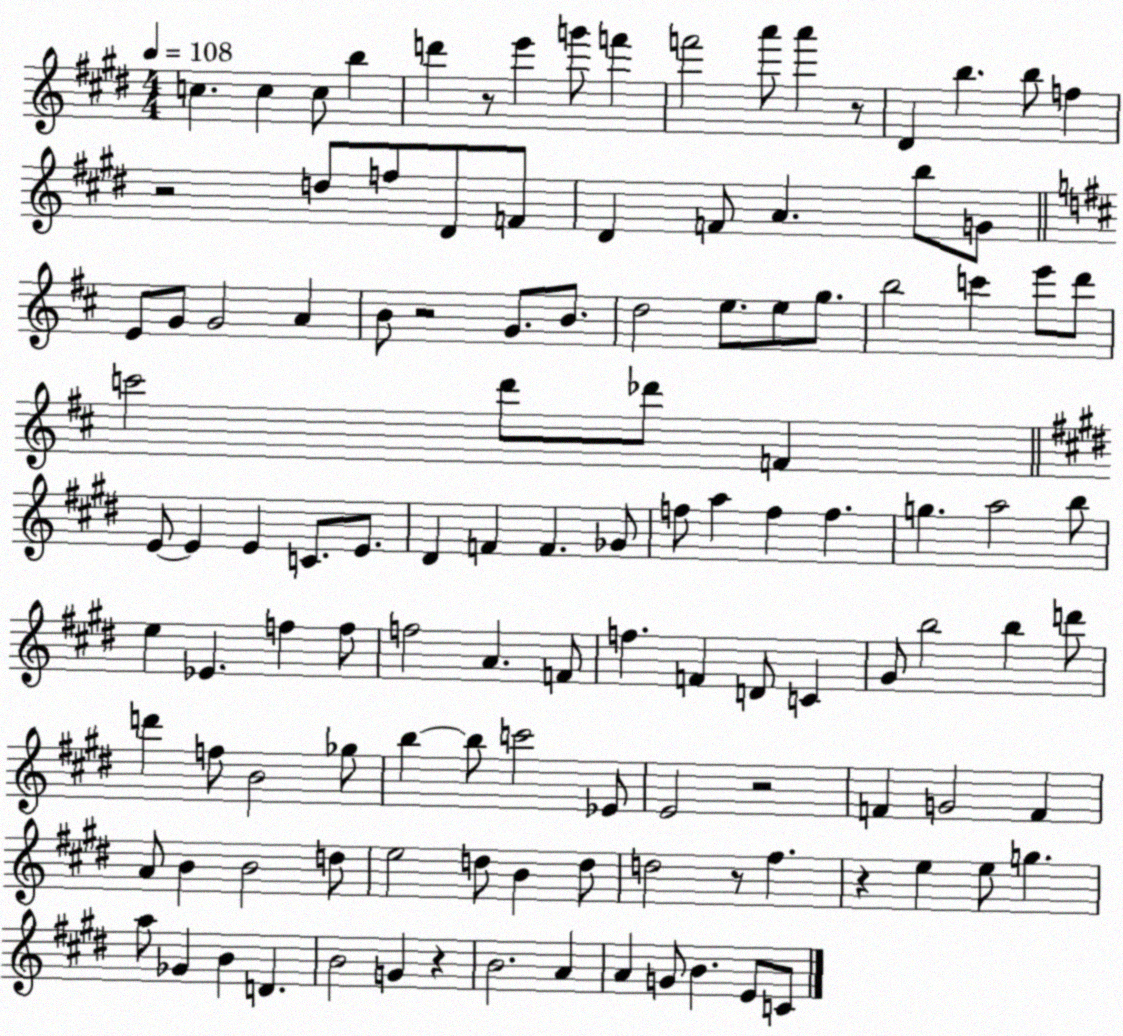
X:1
T:
M:4/4
L:1/8
Q:1/4=108
K:E
=c3 =c2 =c b2 | =d'2 z e'2 =g' =f'2 | =f'4 a' a'2 z | D2 b3 b =f2 |
z4 =d =f ^D =F | D2 =F A3 b =G ||
K:Bm
E G G4 A2 | B z4 G3/2 B3/2 | d4 e3/2 e g3/2 | b4 =c'2 e' d' |
=c'4 d' _d' =F2 ||
K:E
E- E2 E2 =C3/2 E3/2 | D2 =F2 =F3 _G | =f a2 =f2 =f3 | =g3 a4 b |
e2 _E3 =f2 =f | =f4 A3 =F | =f3 =F2 =D =C2 | G b4 b2 =d' |
=d'2 =f B4 _g | b2- b =c'4 _E | E4 z4 | =F2 =G4 =F2 |
A B2 B4 =d | e4 =d B2 =d | =d4 z f3 | z2 e2 e =g3 |
a _G2 B2 =D3 | B4 =G2 z2 | B6 A2 | A2 =G B3 E =C |]